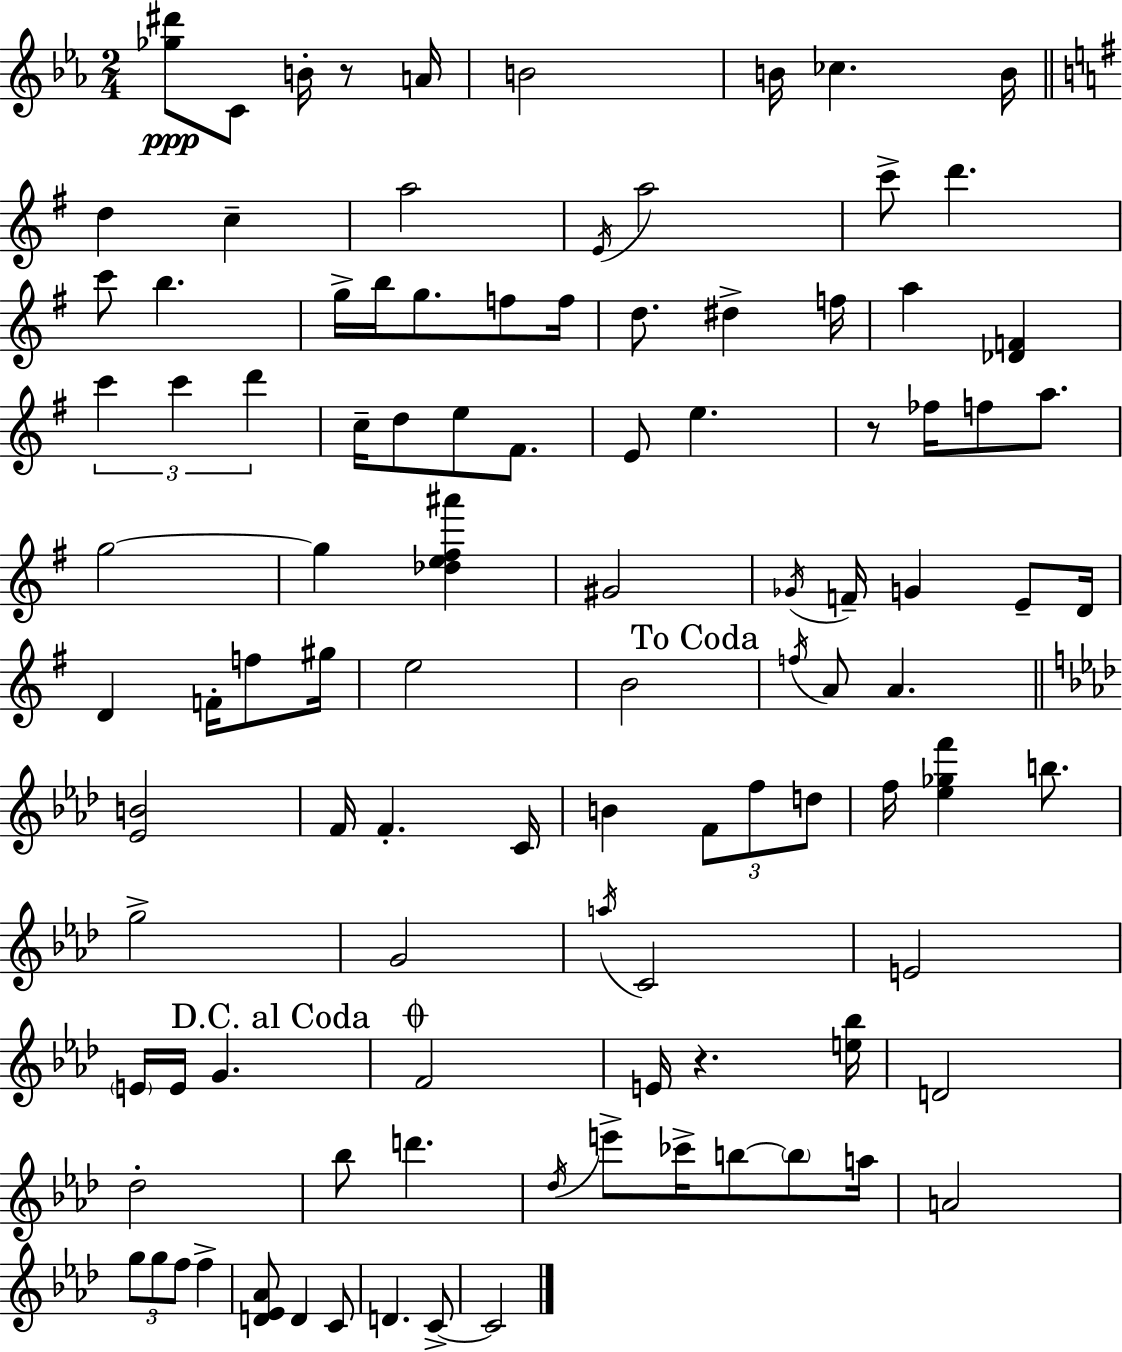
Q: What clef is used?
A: treble